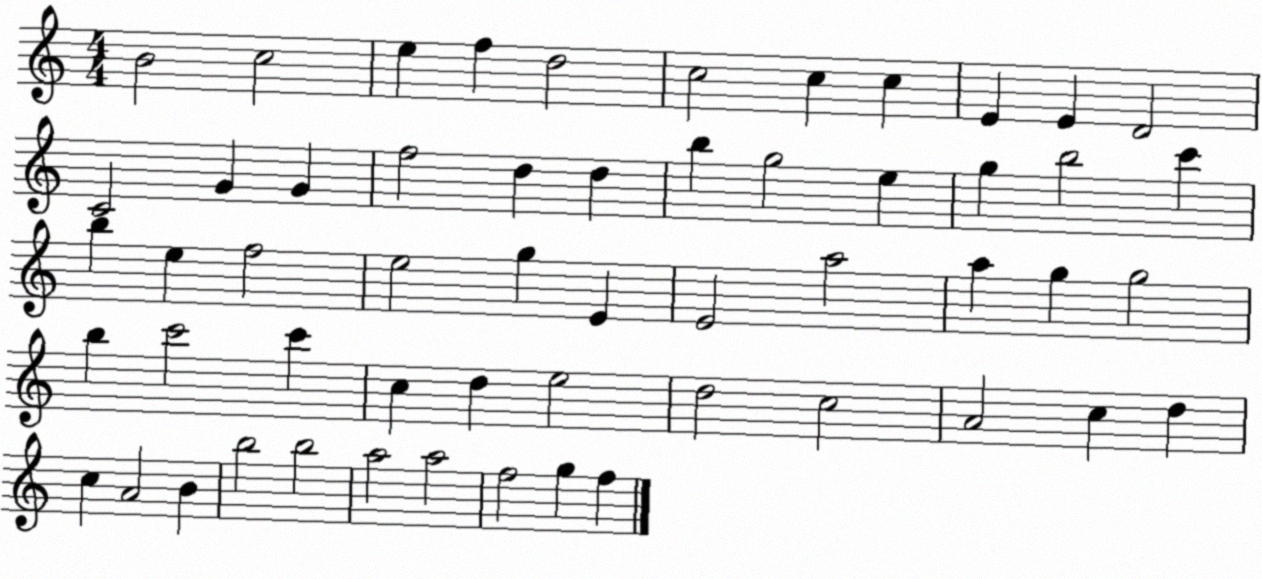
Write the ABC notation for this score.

X:1
T:
M:4/4
L:1/8
K:C
B4 c4 | e2 f2 d4 | c4 c2 c2 | E2 E2 D4 |
C4 G2 G2 | f4 d2 d2 | b2 g4 e2 | g2 b4 c'2 |
b2 e2 f4 | e4 g2 E2 | E4 a4 | a2 g2 g4 |
b2 c'4 c'2 | c2 d2 e4 | d4 c4 | A4 c2 d2 |
c2 A4 B2 | b4 b4 | a4 a4 | f4 g2 f2 |]